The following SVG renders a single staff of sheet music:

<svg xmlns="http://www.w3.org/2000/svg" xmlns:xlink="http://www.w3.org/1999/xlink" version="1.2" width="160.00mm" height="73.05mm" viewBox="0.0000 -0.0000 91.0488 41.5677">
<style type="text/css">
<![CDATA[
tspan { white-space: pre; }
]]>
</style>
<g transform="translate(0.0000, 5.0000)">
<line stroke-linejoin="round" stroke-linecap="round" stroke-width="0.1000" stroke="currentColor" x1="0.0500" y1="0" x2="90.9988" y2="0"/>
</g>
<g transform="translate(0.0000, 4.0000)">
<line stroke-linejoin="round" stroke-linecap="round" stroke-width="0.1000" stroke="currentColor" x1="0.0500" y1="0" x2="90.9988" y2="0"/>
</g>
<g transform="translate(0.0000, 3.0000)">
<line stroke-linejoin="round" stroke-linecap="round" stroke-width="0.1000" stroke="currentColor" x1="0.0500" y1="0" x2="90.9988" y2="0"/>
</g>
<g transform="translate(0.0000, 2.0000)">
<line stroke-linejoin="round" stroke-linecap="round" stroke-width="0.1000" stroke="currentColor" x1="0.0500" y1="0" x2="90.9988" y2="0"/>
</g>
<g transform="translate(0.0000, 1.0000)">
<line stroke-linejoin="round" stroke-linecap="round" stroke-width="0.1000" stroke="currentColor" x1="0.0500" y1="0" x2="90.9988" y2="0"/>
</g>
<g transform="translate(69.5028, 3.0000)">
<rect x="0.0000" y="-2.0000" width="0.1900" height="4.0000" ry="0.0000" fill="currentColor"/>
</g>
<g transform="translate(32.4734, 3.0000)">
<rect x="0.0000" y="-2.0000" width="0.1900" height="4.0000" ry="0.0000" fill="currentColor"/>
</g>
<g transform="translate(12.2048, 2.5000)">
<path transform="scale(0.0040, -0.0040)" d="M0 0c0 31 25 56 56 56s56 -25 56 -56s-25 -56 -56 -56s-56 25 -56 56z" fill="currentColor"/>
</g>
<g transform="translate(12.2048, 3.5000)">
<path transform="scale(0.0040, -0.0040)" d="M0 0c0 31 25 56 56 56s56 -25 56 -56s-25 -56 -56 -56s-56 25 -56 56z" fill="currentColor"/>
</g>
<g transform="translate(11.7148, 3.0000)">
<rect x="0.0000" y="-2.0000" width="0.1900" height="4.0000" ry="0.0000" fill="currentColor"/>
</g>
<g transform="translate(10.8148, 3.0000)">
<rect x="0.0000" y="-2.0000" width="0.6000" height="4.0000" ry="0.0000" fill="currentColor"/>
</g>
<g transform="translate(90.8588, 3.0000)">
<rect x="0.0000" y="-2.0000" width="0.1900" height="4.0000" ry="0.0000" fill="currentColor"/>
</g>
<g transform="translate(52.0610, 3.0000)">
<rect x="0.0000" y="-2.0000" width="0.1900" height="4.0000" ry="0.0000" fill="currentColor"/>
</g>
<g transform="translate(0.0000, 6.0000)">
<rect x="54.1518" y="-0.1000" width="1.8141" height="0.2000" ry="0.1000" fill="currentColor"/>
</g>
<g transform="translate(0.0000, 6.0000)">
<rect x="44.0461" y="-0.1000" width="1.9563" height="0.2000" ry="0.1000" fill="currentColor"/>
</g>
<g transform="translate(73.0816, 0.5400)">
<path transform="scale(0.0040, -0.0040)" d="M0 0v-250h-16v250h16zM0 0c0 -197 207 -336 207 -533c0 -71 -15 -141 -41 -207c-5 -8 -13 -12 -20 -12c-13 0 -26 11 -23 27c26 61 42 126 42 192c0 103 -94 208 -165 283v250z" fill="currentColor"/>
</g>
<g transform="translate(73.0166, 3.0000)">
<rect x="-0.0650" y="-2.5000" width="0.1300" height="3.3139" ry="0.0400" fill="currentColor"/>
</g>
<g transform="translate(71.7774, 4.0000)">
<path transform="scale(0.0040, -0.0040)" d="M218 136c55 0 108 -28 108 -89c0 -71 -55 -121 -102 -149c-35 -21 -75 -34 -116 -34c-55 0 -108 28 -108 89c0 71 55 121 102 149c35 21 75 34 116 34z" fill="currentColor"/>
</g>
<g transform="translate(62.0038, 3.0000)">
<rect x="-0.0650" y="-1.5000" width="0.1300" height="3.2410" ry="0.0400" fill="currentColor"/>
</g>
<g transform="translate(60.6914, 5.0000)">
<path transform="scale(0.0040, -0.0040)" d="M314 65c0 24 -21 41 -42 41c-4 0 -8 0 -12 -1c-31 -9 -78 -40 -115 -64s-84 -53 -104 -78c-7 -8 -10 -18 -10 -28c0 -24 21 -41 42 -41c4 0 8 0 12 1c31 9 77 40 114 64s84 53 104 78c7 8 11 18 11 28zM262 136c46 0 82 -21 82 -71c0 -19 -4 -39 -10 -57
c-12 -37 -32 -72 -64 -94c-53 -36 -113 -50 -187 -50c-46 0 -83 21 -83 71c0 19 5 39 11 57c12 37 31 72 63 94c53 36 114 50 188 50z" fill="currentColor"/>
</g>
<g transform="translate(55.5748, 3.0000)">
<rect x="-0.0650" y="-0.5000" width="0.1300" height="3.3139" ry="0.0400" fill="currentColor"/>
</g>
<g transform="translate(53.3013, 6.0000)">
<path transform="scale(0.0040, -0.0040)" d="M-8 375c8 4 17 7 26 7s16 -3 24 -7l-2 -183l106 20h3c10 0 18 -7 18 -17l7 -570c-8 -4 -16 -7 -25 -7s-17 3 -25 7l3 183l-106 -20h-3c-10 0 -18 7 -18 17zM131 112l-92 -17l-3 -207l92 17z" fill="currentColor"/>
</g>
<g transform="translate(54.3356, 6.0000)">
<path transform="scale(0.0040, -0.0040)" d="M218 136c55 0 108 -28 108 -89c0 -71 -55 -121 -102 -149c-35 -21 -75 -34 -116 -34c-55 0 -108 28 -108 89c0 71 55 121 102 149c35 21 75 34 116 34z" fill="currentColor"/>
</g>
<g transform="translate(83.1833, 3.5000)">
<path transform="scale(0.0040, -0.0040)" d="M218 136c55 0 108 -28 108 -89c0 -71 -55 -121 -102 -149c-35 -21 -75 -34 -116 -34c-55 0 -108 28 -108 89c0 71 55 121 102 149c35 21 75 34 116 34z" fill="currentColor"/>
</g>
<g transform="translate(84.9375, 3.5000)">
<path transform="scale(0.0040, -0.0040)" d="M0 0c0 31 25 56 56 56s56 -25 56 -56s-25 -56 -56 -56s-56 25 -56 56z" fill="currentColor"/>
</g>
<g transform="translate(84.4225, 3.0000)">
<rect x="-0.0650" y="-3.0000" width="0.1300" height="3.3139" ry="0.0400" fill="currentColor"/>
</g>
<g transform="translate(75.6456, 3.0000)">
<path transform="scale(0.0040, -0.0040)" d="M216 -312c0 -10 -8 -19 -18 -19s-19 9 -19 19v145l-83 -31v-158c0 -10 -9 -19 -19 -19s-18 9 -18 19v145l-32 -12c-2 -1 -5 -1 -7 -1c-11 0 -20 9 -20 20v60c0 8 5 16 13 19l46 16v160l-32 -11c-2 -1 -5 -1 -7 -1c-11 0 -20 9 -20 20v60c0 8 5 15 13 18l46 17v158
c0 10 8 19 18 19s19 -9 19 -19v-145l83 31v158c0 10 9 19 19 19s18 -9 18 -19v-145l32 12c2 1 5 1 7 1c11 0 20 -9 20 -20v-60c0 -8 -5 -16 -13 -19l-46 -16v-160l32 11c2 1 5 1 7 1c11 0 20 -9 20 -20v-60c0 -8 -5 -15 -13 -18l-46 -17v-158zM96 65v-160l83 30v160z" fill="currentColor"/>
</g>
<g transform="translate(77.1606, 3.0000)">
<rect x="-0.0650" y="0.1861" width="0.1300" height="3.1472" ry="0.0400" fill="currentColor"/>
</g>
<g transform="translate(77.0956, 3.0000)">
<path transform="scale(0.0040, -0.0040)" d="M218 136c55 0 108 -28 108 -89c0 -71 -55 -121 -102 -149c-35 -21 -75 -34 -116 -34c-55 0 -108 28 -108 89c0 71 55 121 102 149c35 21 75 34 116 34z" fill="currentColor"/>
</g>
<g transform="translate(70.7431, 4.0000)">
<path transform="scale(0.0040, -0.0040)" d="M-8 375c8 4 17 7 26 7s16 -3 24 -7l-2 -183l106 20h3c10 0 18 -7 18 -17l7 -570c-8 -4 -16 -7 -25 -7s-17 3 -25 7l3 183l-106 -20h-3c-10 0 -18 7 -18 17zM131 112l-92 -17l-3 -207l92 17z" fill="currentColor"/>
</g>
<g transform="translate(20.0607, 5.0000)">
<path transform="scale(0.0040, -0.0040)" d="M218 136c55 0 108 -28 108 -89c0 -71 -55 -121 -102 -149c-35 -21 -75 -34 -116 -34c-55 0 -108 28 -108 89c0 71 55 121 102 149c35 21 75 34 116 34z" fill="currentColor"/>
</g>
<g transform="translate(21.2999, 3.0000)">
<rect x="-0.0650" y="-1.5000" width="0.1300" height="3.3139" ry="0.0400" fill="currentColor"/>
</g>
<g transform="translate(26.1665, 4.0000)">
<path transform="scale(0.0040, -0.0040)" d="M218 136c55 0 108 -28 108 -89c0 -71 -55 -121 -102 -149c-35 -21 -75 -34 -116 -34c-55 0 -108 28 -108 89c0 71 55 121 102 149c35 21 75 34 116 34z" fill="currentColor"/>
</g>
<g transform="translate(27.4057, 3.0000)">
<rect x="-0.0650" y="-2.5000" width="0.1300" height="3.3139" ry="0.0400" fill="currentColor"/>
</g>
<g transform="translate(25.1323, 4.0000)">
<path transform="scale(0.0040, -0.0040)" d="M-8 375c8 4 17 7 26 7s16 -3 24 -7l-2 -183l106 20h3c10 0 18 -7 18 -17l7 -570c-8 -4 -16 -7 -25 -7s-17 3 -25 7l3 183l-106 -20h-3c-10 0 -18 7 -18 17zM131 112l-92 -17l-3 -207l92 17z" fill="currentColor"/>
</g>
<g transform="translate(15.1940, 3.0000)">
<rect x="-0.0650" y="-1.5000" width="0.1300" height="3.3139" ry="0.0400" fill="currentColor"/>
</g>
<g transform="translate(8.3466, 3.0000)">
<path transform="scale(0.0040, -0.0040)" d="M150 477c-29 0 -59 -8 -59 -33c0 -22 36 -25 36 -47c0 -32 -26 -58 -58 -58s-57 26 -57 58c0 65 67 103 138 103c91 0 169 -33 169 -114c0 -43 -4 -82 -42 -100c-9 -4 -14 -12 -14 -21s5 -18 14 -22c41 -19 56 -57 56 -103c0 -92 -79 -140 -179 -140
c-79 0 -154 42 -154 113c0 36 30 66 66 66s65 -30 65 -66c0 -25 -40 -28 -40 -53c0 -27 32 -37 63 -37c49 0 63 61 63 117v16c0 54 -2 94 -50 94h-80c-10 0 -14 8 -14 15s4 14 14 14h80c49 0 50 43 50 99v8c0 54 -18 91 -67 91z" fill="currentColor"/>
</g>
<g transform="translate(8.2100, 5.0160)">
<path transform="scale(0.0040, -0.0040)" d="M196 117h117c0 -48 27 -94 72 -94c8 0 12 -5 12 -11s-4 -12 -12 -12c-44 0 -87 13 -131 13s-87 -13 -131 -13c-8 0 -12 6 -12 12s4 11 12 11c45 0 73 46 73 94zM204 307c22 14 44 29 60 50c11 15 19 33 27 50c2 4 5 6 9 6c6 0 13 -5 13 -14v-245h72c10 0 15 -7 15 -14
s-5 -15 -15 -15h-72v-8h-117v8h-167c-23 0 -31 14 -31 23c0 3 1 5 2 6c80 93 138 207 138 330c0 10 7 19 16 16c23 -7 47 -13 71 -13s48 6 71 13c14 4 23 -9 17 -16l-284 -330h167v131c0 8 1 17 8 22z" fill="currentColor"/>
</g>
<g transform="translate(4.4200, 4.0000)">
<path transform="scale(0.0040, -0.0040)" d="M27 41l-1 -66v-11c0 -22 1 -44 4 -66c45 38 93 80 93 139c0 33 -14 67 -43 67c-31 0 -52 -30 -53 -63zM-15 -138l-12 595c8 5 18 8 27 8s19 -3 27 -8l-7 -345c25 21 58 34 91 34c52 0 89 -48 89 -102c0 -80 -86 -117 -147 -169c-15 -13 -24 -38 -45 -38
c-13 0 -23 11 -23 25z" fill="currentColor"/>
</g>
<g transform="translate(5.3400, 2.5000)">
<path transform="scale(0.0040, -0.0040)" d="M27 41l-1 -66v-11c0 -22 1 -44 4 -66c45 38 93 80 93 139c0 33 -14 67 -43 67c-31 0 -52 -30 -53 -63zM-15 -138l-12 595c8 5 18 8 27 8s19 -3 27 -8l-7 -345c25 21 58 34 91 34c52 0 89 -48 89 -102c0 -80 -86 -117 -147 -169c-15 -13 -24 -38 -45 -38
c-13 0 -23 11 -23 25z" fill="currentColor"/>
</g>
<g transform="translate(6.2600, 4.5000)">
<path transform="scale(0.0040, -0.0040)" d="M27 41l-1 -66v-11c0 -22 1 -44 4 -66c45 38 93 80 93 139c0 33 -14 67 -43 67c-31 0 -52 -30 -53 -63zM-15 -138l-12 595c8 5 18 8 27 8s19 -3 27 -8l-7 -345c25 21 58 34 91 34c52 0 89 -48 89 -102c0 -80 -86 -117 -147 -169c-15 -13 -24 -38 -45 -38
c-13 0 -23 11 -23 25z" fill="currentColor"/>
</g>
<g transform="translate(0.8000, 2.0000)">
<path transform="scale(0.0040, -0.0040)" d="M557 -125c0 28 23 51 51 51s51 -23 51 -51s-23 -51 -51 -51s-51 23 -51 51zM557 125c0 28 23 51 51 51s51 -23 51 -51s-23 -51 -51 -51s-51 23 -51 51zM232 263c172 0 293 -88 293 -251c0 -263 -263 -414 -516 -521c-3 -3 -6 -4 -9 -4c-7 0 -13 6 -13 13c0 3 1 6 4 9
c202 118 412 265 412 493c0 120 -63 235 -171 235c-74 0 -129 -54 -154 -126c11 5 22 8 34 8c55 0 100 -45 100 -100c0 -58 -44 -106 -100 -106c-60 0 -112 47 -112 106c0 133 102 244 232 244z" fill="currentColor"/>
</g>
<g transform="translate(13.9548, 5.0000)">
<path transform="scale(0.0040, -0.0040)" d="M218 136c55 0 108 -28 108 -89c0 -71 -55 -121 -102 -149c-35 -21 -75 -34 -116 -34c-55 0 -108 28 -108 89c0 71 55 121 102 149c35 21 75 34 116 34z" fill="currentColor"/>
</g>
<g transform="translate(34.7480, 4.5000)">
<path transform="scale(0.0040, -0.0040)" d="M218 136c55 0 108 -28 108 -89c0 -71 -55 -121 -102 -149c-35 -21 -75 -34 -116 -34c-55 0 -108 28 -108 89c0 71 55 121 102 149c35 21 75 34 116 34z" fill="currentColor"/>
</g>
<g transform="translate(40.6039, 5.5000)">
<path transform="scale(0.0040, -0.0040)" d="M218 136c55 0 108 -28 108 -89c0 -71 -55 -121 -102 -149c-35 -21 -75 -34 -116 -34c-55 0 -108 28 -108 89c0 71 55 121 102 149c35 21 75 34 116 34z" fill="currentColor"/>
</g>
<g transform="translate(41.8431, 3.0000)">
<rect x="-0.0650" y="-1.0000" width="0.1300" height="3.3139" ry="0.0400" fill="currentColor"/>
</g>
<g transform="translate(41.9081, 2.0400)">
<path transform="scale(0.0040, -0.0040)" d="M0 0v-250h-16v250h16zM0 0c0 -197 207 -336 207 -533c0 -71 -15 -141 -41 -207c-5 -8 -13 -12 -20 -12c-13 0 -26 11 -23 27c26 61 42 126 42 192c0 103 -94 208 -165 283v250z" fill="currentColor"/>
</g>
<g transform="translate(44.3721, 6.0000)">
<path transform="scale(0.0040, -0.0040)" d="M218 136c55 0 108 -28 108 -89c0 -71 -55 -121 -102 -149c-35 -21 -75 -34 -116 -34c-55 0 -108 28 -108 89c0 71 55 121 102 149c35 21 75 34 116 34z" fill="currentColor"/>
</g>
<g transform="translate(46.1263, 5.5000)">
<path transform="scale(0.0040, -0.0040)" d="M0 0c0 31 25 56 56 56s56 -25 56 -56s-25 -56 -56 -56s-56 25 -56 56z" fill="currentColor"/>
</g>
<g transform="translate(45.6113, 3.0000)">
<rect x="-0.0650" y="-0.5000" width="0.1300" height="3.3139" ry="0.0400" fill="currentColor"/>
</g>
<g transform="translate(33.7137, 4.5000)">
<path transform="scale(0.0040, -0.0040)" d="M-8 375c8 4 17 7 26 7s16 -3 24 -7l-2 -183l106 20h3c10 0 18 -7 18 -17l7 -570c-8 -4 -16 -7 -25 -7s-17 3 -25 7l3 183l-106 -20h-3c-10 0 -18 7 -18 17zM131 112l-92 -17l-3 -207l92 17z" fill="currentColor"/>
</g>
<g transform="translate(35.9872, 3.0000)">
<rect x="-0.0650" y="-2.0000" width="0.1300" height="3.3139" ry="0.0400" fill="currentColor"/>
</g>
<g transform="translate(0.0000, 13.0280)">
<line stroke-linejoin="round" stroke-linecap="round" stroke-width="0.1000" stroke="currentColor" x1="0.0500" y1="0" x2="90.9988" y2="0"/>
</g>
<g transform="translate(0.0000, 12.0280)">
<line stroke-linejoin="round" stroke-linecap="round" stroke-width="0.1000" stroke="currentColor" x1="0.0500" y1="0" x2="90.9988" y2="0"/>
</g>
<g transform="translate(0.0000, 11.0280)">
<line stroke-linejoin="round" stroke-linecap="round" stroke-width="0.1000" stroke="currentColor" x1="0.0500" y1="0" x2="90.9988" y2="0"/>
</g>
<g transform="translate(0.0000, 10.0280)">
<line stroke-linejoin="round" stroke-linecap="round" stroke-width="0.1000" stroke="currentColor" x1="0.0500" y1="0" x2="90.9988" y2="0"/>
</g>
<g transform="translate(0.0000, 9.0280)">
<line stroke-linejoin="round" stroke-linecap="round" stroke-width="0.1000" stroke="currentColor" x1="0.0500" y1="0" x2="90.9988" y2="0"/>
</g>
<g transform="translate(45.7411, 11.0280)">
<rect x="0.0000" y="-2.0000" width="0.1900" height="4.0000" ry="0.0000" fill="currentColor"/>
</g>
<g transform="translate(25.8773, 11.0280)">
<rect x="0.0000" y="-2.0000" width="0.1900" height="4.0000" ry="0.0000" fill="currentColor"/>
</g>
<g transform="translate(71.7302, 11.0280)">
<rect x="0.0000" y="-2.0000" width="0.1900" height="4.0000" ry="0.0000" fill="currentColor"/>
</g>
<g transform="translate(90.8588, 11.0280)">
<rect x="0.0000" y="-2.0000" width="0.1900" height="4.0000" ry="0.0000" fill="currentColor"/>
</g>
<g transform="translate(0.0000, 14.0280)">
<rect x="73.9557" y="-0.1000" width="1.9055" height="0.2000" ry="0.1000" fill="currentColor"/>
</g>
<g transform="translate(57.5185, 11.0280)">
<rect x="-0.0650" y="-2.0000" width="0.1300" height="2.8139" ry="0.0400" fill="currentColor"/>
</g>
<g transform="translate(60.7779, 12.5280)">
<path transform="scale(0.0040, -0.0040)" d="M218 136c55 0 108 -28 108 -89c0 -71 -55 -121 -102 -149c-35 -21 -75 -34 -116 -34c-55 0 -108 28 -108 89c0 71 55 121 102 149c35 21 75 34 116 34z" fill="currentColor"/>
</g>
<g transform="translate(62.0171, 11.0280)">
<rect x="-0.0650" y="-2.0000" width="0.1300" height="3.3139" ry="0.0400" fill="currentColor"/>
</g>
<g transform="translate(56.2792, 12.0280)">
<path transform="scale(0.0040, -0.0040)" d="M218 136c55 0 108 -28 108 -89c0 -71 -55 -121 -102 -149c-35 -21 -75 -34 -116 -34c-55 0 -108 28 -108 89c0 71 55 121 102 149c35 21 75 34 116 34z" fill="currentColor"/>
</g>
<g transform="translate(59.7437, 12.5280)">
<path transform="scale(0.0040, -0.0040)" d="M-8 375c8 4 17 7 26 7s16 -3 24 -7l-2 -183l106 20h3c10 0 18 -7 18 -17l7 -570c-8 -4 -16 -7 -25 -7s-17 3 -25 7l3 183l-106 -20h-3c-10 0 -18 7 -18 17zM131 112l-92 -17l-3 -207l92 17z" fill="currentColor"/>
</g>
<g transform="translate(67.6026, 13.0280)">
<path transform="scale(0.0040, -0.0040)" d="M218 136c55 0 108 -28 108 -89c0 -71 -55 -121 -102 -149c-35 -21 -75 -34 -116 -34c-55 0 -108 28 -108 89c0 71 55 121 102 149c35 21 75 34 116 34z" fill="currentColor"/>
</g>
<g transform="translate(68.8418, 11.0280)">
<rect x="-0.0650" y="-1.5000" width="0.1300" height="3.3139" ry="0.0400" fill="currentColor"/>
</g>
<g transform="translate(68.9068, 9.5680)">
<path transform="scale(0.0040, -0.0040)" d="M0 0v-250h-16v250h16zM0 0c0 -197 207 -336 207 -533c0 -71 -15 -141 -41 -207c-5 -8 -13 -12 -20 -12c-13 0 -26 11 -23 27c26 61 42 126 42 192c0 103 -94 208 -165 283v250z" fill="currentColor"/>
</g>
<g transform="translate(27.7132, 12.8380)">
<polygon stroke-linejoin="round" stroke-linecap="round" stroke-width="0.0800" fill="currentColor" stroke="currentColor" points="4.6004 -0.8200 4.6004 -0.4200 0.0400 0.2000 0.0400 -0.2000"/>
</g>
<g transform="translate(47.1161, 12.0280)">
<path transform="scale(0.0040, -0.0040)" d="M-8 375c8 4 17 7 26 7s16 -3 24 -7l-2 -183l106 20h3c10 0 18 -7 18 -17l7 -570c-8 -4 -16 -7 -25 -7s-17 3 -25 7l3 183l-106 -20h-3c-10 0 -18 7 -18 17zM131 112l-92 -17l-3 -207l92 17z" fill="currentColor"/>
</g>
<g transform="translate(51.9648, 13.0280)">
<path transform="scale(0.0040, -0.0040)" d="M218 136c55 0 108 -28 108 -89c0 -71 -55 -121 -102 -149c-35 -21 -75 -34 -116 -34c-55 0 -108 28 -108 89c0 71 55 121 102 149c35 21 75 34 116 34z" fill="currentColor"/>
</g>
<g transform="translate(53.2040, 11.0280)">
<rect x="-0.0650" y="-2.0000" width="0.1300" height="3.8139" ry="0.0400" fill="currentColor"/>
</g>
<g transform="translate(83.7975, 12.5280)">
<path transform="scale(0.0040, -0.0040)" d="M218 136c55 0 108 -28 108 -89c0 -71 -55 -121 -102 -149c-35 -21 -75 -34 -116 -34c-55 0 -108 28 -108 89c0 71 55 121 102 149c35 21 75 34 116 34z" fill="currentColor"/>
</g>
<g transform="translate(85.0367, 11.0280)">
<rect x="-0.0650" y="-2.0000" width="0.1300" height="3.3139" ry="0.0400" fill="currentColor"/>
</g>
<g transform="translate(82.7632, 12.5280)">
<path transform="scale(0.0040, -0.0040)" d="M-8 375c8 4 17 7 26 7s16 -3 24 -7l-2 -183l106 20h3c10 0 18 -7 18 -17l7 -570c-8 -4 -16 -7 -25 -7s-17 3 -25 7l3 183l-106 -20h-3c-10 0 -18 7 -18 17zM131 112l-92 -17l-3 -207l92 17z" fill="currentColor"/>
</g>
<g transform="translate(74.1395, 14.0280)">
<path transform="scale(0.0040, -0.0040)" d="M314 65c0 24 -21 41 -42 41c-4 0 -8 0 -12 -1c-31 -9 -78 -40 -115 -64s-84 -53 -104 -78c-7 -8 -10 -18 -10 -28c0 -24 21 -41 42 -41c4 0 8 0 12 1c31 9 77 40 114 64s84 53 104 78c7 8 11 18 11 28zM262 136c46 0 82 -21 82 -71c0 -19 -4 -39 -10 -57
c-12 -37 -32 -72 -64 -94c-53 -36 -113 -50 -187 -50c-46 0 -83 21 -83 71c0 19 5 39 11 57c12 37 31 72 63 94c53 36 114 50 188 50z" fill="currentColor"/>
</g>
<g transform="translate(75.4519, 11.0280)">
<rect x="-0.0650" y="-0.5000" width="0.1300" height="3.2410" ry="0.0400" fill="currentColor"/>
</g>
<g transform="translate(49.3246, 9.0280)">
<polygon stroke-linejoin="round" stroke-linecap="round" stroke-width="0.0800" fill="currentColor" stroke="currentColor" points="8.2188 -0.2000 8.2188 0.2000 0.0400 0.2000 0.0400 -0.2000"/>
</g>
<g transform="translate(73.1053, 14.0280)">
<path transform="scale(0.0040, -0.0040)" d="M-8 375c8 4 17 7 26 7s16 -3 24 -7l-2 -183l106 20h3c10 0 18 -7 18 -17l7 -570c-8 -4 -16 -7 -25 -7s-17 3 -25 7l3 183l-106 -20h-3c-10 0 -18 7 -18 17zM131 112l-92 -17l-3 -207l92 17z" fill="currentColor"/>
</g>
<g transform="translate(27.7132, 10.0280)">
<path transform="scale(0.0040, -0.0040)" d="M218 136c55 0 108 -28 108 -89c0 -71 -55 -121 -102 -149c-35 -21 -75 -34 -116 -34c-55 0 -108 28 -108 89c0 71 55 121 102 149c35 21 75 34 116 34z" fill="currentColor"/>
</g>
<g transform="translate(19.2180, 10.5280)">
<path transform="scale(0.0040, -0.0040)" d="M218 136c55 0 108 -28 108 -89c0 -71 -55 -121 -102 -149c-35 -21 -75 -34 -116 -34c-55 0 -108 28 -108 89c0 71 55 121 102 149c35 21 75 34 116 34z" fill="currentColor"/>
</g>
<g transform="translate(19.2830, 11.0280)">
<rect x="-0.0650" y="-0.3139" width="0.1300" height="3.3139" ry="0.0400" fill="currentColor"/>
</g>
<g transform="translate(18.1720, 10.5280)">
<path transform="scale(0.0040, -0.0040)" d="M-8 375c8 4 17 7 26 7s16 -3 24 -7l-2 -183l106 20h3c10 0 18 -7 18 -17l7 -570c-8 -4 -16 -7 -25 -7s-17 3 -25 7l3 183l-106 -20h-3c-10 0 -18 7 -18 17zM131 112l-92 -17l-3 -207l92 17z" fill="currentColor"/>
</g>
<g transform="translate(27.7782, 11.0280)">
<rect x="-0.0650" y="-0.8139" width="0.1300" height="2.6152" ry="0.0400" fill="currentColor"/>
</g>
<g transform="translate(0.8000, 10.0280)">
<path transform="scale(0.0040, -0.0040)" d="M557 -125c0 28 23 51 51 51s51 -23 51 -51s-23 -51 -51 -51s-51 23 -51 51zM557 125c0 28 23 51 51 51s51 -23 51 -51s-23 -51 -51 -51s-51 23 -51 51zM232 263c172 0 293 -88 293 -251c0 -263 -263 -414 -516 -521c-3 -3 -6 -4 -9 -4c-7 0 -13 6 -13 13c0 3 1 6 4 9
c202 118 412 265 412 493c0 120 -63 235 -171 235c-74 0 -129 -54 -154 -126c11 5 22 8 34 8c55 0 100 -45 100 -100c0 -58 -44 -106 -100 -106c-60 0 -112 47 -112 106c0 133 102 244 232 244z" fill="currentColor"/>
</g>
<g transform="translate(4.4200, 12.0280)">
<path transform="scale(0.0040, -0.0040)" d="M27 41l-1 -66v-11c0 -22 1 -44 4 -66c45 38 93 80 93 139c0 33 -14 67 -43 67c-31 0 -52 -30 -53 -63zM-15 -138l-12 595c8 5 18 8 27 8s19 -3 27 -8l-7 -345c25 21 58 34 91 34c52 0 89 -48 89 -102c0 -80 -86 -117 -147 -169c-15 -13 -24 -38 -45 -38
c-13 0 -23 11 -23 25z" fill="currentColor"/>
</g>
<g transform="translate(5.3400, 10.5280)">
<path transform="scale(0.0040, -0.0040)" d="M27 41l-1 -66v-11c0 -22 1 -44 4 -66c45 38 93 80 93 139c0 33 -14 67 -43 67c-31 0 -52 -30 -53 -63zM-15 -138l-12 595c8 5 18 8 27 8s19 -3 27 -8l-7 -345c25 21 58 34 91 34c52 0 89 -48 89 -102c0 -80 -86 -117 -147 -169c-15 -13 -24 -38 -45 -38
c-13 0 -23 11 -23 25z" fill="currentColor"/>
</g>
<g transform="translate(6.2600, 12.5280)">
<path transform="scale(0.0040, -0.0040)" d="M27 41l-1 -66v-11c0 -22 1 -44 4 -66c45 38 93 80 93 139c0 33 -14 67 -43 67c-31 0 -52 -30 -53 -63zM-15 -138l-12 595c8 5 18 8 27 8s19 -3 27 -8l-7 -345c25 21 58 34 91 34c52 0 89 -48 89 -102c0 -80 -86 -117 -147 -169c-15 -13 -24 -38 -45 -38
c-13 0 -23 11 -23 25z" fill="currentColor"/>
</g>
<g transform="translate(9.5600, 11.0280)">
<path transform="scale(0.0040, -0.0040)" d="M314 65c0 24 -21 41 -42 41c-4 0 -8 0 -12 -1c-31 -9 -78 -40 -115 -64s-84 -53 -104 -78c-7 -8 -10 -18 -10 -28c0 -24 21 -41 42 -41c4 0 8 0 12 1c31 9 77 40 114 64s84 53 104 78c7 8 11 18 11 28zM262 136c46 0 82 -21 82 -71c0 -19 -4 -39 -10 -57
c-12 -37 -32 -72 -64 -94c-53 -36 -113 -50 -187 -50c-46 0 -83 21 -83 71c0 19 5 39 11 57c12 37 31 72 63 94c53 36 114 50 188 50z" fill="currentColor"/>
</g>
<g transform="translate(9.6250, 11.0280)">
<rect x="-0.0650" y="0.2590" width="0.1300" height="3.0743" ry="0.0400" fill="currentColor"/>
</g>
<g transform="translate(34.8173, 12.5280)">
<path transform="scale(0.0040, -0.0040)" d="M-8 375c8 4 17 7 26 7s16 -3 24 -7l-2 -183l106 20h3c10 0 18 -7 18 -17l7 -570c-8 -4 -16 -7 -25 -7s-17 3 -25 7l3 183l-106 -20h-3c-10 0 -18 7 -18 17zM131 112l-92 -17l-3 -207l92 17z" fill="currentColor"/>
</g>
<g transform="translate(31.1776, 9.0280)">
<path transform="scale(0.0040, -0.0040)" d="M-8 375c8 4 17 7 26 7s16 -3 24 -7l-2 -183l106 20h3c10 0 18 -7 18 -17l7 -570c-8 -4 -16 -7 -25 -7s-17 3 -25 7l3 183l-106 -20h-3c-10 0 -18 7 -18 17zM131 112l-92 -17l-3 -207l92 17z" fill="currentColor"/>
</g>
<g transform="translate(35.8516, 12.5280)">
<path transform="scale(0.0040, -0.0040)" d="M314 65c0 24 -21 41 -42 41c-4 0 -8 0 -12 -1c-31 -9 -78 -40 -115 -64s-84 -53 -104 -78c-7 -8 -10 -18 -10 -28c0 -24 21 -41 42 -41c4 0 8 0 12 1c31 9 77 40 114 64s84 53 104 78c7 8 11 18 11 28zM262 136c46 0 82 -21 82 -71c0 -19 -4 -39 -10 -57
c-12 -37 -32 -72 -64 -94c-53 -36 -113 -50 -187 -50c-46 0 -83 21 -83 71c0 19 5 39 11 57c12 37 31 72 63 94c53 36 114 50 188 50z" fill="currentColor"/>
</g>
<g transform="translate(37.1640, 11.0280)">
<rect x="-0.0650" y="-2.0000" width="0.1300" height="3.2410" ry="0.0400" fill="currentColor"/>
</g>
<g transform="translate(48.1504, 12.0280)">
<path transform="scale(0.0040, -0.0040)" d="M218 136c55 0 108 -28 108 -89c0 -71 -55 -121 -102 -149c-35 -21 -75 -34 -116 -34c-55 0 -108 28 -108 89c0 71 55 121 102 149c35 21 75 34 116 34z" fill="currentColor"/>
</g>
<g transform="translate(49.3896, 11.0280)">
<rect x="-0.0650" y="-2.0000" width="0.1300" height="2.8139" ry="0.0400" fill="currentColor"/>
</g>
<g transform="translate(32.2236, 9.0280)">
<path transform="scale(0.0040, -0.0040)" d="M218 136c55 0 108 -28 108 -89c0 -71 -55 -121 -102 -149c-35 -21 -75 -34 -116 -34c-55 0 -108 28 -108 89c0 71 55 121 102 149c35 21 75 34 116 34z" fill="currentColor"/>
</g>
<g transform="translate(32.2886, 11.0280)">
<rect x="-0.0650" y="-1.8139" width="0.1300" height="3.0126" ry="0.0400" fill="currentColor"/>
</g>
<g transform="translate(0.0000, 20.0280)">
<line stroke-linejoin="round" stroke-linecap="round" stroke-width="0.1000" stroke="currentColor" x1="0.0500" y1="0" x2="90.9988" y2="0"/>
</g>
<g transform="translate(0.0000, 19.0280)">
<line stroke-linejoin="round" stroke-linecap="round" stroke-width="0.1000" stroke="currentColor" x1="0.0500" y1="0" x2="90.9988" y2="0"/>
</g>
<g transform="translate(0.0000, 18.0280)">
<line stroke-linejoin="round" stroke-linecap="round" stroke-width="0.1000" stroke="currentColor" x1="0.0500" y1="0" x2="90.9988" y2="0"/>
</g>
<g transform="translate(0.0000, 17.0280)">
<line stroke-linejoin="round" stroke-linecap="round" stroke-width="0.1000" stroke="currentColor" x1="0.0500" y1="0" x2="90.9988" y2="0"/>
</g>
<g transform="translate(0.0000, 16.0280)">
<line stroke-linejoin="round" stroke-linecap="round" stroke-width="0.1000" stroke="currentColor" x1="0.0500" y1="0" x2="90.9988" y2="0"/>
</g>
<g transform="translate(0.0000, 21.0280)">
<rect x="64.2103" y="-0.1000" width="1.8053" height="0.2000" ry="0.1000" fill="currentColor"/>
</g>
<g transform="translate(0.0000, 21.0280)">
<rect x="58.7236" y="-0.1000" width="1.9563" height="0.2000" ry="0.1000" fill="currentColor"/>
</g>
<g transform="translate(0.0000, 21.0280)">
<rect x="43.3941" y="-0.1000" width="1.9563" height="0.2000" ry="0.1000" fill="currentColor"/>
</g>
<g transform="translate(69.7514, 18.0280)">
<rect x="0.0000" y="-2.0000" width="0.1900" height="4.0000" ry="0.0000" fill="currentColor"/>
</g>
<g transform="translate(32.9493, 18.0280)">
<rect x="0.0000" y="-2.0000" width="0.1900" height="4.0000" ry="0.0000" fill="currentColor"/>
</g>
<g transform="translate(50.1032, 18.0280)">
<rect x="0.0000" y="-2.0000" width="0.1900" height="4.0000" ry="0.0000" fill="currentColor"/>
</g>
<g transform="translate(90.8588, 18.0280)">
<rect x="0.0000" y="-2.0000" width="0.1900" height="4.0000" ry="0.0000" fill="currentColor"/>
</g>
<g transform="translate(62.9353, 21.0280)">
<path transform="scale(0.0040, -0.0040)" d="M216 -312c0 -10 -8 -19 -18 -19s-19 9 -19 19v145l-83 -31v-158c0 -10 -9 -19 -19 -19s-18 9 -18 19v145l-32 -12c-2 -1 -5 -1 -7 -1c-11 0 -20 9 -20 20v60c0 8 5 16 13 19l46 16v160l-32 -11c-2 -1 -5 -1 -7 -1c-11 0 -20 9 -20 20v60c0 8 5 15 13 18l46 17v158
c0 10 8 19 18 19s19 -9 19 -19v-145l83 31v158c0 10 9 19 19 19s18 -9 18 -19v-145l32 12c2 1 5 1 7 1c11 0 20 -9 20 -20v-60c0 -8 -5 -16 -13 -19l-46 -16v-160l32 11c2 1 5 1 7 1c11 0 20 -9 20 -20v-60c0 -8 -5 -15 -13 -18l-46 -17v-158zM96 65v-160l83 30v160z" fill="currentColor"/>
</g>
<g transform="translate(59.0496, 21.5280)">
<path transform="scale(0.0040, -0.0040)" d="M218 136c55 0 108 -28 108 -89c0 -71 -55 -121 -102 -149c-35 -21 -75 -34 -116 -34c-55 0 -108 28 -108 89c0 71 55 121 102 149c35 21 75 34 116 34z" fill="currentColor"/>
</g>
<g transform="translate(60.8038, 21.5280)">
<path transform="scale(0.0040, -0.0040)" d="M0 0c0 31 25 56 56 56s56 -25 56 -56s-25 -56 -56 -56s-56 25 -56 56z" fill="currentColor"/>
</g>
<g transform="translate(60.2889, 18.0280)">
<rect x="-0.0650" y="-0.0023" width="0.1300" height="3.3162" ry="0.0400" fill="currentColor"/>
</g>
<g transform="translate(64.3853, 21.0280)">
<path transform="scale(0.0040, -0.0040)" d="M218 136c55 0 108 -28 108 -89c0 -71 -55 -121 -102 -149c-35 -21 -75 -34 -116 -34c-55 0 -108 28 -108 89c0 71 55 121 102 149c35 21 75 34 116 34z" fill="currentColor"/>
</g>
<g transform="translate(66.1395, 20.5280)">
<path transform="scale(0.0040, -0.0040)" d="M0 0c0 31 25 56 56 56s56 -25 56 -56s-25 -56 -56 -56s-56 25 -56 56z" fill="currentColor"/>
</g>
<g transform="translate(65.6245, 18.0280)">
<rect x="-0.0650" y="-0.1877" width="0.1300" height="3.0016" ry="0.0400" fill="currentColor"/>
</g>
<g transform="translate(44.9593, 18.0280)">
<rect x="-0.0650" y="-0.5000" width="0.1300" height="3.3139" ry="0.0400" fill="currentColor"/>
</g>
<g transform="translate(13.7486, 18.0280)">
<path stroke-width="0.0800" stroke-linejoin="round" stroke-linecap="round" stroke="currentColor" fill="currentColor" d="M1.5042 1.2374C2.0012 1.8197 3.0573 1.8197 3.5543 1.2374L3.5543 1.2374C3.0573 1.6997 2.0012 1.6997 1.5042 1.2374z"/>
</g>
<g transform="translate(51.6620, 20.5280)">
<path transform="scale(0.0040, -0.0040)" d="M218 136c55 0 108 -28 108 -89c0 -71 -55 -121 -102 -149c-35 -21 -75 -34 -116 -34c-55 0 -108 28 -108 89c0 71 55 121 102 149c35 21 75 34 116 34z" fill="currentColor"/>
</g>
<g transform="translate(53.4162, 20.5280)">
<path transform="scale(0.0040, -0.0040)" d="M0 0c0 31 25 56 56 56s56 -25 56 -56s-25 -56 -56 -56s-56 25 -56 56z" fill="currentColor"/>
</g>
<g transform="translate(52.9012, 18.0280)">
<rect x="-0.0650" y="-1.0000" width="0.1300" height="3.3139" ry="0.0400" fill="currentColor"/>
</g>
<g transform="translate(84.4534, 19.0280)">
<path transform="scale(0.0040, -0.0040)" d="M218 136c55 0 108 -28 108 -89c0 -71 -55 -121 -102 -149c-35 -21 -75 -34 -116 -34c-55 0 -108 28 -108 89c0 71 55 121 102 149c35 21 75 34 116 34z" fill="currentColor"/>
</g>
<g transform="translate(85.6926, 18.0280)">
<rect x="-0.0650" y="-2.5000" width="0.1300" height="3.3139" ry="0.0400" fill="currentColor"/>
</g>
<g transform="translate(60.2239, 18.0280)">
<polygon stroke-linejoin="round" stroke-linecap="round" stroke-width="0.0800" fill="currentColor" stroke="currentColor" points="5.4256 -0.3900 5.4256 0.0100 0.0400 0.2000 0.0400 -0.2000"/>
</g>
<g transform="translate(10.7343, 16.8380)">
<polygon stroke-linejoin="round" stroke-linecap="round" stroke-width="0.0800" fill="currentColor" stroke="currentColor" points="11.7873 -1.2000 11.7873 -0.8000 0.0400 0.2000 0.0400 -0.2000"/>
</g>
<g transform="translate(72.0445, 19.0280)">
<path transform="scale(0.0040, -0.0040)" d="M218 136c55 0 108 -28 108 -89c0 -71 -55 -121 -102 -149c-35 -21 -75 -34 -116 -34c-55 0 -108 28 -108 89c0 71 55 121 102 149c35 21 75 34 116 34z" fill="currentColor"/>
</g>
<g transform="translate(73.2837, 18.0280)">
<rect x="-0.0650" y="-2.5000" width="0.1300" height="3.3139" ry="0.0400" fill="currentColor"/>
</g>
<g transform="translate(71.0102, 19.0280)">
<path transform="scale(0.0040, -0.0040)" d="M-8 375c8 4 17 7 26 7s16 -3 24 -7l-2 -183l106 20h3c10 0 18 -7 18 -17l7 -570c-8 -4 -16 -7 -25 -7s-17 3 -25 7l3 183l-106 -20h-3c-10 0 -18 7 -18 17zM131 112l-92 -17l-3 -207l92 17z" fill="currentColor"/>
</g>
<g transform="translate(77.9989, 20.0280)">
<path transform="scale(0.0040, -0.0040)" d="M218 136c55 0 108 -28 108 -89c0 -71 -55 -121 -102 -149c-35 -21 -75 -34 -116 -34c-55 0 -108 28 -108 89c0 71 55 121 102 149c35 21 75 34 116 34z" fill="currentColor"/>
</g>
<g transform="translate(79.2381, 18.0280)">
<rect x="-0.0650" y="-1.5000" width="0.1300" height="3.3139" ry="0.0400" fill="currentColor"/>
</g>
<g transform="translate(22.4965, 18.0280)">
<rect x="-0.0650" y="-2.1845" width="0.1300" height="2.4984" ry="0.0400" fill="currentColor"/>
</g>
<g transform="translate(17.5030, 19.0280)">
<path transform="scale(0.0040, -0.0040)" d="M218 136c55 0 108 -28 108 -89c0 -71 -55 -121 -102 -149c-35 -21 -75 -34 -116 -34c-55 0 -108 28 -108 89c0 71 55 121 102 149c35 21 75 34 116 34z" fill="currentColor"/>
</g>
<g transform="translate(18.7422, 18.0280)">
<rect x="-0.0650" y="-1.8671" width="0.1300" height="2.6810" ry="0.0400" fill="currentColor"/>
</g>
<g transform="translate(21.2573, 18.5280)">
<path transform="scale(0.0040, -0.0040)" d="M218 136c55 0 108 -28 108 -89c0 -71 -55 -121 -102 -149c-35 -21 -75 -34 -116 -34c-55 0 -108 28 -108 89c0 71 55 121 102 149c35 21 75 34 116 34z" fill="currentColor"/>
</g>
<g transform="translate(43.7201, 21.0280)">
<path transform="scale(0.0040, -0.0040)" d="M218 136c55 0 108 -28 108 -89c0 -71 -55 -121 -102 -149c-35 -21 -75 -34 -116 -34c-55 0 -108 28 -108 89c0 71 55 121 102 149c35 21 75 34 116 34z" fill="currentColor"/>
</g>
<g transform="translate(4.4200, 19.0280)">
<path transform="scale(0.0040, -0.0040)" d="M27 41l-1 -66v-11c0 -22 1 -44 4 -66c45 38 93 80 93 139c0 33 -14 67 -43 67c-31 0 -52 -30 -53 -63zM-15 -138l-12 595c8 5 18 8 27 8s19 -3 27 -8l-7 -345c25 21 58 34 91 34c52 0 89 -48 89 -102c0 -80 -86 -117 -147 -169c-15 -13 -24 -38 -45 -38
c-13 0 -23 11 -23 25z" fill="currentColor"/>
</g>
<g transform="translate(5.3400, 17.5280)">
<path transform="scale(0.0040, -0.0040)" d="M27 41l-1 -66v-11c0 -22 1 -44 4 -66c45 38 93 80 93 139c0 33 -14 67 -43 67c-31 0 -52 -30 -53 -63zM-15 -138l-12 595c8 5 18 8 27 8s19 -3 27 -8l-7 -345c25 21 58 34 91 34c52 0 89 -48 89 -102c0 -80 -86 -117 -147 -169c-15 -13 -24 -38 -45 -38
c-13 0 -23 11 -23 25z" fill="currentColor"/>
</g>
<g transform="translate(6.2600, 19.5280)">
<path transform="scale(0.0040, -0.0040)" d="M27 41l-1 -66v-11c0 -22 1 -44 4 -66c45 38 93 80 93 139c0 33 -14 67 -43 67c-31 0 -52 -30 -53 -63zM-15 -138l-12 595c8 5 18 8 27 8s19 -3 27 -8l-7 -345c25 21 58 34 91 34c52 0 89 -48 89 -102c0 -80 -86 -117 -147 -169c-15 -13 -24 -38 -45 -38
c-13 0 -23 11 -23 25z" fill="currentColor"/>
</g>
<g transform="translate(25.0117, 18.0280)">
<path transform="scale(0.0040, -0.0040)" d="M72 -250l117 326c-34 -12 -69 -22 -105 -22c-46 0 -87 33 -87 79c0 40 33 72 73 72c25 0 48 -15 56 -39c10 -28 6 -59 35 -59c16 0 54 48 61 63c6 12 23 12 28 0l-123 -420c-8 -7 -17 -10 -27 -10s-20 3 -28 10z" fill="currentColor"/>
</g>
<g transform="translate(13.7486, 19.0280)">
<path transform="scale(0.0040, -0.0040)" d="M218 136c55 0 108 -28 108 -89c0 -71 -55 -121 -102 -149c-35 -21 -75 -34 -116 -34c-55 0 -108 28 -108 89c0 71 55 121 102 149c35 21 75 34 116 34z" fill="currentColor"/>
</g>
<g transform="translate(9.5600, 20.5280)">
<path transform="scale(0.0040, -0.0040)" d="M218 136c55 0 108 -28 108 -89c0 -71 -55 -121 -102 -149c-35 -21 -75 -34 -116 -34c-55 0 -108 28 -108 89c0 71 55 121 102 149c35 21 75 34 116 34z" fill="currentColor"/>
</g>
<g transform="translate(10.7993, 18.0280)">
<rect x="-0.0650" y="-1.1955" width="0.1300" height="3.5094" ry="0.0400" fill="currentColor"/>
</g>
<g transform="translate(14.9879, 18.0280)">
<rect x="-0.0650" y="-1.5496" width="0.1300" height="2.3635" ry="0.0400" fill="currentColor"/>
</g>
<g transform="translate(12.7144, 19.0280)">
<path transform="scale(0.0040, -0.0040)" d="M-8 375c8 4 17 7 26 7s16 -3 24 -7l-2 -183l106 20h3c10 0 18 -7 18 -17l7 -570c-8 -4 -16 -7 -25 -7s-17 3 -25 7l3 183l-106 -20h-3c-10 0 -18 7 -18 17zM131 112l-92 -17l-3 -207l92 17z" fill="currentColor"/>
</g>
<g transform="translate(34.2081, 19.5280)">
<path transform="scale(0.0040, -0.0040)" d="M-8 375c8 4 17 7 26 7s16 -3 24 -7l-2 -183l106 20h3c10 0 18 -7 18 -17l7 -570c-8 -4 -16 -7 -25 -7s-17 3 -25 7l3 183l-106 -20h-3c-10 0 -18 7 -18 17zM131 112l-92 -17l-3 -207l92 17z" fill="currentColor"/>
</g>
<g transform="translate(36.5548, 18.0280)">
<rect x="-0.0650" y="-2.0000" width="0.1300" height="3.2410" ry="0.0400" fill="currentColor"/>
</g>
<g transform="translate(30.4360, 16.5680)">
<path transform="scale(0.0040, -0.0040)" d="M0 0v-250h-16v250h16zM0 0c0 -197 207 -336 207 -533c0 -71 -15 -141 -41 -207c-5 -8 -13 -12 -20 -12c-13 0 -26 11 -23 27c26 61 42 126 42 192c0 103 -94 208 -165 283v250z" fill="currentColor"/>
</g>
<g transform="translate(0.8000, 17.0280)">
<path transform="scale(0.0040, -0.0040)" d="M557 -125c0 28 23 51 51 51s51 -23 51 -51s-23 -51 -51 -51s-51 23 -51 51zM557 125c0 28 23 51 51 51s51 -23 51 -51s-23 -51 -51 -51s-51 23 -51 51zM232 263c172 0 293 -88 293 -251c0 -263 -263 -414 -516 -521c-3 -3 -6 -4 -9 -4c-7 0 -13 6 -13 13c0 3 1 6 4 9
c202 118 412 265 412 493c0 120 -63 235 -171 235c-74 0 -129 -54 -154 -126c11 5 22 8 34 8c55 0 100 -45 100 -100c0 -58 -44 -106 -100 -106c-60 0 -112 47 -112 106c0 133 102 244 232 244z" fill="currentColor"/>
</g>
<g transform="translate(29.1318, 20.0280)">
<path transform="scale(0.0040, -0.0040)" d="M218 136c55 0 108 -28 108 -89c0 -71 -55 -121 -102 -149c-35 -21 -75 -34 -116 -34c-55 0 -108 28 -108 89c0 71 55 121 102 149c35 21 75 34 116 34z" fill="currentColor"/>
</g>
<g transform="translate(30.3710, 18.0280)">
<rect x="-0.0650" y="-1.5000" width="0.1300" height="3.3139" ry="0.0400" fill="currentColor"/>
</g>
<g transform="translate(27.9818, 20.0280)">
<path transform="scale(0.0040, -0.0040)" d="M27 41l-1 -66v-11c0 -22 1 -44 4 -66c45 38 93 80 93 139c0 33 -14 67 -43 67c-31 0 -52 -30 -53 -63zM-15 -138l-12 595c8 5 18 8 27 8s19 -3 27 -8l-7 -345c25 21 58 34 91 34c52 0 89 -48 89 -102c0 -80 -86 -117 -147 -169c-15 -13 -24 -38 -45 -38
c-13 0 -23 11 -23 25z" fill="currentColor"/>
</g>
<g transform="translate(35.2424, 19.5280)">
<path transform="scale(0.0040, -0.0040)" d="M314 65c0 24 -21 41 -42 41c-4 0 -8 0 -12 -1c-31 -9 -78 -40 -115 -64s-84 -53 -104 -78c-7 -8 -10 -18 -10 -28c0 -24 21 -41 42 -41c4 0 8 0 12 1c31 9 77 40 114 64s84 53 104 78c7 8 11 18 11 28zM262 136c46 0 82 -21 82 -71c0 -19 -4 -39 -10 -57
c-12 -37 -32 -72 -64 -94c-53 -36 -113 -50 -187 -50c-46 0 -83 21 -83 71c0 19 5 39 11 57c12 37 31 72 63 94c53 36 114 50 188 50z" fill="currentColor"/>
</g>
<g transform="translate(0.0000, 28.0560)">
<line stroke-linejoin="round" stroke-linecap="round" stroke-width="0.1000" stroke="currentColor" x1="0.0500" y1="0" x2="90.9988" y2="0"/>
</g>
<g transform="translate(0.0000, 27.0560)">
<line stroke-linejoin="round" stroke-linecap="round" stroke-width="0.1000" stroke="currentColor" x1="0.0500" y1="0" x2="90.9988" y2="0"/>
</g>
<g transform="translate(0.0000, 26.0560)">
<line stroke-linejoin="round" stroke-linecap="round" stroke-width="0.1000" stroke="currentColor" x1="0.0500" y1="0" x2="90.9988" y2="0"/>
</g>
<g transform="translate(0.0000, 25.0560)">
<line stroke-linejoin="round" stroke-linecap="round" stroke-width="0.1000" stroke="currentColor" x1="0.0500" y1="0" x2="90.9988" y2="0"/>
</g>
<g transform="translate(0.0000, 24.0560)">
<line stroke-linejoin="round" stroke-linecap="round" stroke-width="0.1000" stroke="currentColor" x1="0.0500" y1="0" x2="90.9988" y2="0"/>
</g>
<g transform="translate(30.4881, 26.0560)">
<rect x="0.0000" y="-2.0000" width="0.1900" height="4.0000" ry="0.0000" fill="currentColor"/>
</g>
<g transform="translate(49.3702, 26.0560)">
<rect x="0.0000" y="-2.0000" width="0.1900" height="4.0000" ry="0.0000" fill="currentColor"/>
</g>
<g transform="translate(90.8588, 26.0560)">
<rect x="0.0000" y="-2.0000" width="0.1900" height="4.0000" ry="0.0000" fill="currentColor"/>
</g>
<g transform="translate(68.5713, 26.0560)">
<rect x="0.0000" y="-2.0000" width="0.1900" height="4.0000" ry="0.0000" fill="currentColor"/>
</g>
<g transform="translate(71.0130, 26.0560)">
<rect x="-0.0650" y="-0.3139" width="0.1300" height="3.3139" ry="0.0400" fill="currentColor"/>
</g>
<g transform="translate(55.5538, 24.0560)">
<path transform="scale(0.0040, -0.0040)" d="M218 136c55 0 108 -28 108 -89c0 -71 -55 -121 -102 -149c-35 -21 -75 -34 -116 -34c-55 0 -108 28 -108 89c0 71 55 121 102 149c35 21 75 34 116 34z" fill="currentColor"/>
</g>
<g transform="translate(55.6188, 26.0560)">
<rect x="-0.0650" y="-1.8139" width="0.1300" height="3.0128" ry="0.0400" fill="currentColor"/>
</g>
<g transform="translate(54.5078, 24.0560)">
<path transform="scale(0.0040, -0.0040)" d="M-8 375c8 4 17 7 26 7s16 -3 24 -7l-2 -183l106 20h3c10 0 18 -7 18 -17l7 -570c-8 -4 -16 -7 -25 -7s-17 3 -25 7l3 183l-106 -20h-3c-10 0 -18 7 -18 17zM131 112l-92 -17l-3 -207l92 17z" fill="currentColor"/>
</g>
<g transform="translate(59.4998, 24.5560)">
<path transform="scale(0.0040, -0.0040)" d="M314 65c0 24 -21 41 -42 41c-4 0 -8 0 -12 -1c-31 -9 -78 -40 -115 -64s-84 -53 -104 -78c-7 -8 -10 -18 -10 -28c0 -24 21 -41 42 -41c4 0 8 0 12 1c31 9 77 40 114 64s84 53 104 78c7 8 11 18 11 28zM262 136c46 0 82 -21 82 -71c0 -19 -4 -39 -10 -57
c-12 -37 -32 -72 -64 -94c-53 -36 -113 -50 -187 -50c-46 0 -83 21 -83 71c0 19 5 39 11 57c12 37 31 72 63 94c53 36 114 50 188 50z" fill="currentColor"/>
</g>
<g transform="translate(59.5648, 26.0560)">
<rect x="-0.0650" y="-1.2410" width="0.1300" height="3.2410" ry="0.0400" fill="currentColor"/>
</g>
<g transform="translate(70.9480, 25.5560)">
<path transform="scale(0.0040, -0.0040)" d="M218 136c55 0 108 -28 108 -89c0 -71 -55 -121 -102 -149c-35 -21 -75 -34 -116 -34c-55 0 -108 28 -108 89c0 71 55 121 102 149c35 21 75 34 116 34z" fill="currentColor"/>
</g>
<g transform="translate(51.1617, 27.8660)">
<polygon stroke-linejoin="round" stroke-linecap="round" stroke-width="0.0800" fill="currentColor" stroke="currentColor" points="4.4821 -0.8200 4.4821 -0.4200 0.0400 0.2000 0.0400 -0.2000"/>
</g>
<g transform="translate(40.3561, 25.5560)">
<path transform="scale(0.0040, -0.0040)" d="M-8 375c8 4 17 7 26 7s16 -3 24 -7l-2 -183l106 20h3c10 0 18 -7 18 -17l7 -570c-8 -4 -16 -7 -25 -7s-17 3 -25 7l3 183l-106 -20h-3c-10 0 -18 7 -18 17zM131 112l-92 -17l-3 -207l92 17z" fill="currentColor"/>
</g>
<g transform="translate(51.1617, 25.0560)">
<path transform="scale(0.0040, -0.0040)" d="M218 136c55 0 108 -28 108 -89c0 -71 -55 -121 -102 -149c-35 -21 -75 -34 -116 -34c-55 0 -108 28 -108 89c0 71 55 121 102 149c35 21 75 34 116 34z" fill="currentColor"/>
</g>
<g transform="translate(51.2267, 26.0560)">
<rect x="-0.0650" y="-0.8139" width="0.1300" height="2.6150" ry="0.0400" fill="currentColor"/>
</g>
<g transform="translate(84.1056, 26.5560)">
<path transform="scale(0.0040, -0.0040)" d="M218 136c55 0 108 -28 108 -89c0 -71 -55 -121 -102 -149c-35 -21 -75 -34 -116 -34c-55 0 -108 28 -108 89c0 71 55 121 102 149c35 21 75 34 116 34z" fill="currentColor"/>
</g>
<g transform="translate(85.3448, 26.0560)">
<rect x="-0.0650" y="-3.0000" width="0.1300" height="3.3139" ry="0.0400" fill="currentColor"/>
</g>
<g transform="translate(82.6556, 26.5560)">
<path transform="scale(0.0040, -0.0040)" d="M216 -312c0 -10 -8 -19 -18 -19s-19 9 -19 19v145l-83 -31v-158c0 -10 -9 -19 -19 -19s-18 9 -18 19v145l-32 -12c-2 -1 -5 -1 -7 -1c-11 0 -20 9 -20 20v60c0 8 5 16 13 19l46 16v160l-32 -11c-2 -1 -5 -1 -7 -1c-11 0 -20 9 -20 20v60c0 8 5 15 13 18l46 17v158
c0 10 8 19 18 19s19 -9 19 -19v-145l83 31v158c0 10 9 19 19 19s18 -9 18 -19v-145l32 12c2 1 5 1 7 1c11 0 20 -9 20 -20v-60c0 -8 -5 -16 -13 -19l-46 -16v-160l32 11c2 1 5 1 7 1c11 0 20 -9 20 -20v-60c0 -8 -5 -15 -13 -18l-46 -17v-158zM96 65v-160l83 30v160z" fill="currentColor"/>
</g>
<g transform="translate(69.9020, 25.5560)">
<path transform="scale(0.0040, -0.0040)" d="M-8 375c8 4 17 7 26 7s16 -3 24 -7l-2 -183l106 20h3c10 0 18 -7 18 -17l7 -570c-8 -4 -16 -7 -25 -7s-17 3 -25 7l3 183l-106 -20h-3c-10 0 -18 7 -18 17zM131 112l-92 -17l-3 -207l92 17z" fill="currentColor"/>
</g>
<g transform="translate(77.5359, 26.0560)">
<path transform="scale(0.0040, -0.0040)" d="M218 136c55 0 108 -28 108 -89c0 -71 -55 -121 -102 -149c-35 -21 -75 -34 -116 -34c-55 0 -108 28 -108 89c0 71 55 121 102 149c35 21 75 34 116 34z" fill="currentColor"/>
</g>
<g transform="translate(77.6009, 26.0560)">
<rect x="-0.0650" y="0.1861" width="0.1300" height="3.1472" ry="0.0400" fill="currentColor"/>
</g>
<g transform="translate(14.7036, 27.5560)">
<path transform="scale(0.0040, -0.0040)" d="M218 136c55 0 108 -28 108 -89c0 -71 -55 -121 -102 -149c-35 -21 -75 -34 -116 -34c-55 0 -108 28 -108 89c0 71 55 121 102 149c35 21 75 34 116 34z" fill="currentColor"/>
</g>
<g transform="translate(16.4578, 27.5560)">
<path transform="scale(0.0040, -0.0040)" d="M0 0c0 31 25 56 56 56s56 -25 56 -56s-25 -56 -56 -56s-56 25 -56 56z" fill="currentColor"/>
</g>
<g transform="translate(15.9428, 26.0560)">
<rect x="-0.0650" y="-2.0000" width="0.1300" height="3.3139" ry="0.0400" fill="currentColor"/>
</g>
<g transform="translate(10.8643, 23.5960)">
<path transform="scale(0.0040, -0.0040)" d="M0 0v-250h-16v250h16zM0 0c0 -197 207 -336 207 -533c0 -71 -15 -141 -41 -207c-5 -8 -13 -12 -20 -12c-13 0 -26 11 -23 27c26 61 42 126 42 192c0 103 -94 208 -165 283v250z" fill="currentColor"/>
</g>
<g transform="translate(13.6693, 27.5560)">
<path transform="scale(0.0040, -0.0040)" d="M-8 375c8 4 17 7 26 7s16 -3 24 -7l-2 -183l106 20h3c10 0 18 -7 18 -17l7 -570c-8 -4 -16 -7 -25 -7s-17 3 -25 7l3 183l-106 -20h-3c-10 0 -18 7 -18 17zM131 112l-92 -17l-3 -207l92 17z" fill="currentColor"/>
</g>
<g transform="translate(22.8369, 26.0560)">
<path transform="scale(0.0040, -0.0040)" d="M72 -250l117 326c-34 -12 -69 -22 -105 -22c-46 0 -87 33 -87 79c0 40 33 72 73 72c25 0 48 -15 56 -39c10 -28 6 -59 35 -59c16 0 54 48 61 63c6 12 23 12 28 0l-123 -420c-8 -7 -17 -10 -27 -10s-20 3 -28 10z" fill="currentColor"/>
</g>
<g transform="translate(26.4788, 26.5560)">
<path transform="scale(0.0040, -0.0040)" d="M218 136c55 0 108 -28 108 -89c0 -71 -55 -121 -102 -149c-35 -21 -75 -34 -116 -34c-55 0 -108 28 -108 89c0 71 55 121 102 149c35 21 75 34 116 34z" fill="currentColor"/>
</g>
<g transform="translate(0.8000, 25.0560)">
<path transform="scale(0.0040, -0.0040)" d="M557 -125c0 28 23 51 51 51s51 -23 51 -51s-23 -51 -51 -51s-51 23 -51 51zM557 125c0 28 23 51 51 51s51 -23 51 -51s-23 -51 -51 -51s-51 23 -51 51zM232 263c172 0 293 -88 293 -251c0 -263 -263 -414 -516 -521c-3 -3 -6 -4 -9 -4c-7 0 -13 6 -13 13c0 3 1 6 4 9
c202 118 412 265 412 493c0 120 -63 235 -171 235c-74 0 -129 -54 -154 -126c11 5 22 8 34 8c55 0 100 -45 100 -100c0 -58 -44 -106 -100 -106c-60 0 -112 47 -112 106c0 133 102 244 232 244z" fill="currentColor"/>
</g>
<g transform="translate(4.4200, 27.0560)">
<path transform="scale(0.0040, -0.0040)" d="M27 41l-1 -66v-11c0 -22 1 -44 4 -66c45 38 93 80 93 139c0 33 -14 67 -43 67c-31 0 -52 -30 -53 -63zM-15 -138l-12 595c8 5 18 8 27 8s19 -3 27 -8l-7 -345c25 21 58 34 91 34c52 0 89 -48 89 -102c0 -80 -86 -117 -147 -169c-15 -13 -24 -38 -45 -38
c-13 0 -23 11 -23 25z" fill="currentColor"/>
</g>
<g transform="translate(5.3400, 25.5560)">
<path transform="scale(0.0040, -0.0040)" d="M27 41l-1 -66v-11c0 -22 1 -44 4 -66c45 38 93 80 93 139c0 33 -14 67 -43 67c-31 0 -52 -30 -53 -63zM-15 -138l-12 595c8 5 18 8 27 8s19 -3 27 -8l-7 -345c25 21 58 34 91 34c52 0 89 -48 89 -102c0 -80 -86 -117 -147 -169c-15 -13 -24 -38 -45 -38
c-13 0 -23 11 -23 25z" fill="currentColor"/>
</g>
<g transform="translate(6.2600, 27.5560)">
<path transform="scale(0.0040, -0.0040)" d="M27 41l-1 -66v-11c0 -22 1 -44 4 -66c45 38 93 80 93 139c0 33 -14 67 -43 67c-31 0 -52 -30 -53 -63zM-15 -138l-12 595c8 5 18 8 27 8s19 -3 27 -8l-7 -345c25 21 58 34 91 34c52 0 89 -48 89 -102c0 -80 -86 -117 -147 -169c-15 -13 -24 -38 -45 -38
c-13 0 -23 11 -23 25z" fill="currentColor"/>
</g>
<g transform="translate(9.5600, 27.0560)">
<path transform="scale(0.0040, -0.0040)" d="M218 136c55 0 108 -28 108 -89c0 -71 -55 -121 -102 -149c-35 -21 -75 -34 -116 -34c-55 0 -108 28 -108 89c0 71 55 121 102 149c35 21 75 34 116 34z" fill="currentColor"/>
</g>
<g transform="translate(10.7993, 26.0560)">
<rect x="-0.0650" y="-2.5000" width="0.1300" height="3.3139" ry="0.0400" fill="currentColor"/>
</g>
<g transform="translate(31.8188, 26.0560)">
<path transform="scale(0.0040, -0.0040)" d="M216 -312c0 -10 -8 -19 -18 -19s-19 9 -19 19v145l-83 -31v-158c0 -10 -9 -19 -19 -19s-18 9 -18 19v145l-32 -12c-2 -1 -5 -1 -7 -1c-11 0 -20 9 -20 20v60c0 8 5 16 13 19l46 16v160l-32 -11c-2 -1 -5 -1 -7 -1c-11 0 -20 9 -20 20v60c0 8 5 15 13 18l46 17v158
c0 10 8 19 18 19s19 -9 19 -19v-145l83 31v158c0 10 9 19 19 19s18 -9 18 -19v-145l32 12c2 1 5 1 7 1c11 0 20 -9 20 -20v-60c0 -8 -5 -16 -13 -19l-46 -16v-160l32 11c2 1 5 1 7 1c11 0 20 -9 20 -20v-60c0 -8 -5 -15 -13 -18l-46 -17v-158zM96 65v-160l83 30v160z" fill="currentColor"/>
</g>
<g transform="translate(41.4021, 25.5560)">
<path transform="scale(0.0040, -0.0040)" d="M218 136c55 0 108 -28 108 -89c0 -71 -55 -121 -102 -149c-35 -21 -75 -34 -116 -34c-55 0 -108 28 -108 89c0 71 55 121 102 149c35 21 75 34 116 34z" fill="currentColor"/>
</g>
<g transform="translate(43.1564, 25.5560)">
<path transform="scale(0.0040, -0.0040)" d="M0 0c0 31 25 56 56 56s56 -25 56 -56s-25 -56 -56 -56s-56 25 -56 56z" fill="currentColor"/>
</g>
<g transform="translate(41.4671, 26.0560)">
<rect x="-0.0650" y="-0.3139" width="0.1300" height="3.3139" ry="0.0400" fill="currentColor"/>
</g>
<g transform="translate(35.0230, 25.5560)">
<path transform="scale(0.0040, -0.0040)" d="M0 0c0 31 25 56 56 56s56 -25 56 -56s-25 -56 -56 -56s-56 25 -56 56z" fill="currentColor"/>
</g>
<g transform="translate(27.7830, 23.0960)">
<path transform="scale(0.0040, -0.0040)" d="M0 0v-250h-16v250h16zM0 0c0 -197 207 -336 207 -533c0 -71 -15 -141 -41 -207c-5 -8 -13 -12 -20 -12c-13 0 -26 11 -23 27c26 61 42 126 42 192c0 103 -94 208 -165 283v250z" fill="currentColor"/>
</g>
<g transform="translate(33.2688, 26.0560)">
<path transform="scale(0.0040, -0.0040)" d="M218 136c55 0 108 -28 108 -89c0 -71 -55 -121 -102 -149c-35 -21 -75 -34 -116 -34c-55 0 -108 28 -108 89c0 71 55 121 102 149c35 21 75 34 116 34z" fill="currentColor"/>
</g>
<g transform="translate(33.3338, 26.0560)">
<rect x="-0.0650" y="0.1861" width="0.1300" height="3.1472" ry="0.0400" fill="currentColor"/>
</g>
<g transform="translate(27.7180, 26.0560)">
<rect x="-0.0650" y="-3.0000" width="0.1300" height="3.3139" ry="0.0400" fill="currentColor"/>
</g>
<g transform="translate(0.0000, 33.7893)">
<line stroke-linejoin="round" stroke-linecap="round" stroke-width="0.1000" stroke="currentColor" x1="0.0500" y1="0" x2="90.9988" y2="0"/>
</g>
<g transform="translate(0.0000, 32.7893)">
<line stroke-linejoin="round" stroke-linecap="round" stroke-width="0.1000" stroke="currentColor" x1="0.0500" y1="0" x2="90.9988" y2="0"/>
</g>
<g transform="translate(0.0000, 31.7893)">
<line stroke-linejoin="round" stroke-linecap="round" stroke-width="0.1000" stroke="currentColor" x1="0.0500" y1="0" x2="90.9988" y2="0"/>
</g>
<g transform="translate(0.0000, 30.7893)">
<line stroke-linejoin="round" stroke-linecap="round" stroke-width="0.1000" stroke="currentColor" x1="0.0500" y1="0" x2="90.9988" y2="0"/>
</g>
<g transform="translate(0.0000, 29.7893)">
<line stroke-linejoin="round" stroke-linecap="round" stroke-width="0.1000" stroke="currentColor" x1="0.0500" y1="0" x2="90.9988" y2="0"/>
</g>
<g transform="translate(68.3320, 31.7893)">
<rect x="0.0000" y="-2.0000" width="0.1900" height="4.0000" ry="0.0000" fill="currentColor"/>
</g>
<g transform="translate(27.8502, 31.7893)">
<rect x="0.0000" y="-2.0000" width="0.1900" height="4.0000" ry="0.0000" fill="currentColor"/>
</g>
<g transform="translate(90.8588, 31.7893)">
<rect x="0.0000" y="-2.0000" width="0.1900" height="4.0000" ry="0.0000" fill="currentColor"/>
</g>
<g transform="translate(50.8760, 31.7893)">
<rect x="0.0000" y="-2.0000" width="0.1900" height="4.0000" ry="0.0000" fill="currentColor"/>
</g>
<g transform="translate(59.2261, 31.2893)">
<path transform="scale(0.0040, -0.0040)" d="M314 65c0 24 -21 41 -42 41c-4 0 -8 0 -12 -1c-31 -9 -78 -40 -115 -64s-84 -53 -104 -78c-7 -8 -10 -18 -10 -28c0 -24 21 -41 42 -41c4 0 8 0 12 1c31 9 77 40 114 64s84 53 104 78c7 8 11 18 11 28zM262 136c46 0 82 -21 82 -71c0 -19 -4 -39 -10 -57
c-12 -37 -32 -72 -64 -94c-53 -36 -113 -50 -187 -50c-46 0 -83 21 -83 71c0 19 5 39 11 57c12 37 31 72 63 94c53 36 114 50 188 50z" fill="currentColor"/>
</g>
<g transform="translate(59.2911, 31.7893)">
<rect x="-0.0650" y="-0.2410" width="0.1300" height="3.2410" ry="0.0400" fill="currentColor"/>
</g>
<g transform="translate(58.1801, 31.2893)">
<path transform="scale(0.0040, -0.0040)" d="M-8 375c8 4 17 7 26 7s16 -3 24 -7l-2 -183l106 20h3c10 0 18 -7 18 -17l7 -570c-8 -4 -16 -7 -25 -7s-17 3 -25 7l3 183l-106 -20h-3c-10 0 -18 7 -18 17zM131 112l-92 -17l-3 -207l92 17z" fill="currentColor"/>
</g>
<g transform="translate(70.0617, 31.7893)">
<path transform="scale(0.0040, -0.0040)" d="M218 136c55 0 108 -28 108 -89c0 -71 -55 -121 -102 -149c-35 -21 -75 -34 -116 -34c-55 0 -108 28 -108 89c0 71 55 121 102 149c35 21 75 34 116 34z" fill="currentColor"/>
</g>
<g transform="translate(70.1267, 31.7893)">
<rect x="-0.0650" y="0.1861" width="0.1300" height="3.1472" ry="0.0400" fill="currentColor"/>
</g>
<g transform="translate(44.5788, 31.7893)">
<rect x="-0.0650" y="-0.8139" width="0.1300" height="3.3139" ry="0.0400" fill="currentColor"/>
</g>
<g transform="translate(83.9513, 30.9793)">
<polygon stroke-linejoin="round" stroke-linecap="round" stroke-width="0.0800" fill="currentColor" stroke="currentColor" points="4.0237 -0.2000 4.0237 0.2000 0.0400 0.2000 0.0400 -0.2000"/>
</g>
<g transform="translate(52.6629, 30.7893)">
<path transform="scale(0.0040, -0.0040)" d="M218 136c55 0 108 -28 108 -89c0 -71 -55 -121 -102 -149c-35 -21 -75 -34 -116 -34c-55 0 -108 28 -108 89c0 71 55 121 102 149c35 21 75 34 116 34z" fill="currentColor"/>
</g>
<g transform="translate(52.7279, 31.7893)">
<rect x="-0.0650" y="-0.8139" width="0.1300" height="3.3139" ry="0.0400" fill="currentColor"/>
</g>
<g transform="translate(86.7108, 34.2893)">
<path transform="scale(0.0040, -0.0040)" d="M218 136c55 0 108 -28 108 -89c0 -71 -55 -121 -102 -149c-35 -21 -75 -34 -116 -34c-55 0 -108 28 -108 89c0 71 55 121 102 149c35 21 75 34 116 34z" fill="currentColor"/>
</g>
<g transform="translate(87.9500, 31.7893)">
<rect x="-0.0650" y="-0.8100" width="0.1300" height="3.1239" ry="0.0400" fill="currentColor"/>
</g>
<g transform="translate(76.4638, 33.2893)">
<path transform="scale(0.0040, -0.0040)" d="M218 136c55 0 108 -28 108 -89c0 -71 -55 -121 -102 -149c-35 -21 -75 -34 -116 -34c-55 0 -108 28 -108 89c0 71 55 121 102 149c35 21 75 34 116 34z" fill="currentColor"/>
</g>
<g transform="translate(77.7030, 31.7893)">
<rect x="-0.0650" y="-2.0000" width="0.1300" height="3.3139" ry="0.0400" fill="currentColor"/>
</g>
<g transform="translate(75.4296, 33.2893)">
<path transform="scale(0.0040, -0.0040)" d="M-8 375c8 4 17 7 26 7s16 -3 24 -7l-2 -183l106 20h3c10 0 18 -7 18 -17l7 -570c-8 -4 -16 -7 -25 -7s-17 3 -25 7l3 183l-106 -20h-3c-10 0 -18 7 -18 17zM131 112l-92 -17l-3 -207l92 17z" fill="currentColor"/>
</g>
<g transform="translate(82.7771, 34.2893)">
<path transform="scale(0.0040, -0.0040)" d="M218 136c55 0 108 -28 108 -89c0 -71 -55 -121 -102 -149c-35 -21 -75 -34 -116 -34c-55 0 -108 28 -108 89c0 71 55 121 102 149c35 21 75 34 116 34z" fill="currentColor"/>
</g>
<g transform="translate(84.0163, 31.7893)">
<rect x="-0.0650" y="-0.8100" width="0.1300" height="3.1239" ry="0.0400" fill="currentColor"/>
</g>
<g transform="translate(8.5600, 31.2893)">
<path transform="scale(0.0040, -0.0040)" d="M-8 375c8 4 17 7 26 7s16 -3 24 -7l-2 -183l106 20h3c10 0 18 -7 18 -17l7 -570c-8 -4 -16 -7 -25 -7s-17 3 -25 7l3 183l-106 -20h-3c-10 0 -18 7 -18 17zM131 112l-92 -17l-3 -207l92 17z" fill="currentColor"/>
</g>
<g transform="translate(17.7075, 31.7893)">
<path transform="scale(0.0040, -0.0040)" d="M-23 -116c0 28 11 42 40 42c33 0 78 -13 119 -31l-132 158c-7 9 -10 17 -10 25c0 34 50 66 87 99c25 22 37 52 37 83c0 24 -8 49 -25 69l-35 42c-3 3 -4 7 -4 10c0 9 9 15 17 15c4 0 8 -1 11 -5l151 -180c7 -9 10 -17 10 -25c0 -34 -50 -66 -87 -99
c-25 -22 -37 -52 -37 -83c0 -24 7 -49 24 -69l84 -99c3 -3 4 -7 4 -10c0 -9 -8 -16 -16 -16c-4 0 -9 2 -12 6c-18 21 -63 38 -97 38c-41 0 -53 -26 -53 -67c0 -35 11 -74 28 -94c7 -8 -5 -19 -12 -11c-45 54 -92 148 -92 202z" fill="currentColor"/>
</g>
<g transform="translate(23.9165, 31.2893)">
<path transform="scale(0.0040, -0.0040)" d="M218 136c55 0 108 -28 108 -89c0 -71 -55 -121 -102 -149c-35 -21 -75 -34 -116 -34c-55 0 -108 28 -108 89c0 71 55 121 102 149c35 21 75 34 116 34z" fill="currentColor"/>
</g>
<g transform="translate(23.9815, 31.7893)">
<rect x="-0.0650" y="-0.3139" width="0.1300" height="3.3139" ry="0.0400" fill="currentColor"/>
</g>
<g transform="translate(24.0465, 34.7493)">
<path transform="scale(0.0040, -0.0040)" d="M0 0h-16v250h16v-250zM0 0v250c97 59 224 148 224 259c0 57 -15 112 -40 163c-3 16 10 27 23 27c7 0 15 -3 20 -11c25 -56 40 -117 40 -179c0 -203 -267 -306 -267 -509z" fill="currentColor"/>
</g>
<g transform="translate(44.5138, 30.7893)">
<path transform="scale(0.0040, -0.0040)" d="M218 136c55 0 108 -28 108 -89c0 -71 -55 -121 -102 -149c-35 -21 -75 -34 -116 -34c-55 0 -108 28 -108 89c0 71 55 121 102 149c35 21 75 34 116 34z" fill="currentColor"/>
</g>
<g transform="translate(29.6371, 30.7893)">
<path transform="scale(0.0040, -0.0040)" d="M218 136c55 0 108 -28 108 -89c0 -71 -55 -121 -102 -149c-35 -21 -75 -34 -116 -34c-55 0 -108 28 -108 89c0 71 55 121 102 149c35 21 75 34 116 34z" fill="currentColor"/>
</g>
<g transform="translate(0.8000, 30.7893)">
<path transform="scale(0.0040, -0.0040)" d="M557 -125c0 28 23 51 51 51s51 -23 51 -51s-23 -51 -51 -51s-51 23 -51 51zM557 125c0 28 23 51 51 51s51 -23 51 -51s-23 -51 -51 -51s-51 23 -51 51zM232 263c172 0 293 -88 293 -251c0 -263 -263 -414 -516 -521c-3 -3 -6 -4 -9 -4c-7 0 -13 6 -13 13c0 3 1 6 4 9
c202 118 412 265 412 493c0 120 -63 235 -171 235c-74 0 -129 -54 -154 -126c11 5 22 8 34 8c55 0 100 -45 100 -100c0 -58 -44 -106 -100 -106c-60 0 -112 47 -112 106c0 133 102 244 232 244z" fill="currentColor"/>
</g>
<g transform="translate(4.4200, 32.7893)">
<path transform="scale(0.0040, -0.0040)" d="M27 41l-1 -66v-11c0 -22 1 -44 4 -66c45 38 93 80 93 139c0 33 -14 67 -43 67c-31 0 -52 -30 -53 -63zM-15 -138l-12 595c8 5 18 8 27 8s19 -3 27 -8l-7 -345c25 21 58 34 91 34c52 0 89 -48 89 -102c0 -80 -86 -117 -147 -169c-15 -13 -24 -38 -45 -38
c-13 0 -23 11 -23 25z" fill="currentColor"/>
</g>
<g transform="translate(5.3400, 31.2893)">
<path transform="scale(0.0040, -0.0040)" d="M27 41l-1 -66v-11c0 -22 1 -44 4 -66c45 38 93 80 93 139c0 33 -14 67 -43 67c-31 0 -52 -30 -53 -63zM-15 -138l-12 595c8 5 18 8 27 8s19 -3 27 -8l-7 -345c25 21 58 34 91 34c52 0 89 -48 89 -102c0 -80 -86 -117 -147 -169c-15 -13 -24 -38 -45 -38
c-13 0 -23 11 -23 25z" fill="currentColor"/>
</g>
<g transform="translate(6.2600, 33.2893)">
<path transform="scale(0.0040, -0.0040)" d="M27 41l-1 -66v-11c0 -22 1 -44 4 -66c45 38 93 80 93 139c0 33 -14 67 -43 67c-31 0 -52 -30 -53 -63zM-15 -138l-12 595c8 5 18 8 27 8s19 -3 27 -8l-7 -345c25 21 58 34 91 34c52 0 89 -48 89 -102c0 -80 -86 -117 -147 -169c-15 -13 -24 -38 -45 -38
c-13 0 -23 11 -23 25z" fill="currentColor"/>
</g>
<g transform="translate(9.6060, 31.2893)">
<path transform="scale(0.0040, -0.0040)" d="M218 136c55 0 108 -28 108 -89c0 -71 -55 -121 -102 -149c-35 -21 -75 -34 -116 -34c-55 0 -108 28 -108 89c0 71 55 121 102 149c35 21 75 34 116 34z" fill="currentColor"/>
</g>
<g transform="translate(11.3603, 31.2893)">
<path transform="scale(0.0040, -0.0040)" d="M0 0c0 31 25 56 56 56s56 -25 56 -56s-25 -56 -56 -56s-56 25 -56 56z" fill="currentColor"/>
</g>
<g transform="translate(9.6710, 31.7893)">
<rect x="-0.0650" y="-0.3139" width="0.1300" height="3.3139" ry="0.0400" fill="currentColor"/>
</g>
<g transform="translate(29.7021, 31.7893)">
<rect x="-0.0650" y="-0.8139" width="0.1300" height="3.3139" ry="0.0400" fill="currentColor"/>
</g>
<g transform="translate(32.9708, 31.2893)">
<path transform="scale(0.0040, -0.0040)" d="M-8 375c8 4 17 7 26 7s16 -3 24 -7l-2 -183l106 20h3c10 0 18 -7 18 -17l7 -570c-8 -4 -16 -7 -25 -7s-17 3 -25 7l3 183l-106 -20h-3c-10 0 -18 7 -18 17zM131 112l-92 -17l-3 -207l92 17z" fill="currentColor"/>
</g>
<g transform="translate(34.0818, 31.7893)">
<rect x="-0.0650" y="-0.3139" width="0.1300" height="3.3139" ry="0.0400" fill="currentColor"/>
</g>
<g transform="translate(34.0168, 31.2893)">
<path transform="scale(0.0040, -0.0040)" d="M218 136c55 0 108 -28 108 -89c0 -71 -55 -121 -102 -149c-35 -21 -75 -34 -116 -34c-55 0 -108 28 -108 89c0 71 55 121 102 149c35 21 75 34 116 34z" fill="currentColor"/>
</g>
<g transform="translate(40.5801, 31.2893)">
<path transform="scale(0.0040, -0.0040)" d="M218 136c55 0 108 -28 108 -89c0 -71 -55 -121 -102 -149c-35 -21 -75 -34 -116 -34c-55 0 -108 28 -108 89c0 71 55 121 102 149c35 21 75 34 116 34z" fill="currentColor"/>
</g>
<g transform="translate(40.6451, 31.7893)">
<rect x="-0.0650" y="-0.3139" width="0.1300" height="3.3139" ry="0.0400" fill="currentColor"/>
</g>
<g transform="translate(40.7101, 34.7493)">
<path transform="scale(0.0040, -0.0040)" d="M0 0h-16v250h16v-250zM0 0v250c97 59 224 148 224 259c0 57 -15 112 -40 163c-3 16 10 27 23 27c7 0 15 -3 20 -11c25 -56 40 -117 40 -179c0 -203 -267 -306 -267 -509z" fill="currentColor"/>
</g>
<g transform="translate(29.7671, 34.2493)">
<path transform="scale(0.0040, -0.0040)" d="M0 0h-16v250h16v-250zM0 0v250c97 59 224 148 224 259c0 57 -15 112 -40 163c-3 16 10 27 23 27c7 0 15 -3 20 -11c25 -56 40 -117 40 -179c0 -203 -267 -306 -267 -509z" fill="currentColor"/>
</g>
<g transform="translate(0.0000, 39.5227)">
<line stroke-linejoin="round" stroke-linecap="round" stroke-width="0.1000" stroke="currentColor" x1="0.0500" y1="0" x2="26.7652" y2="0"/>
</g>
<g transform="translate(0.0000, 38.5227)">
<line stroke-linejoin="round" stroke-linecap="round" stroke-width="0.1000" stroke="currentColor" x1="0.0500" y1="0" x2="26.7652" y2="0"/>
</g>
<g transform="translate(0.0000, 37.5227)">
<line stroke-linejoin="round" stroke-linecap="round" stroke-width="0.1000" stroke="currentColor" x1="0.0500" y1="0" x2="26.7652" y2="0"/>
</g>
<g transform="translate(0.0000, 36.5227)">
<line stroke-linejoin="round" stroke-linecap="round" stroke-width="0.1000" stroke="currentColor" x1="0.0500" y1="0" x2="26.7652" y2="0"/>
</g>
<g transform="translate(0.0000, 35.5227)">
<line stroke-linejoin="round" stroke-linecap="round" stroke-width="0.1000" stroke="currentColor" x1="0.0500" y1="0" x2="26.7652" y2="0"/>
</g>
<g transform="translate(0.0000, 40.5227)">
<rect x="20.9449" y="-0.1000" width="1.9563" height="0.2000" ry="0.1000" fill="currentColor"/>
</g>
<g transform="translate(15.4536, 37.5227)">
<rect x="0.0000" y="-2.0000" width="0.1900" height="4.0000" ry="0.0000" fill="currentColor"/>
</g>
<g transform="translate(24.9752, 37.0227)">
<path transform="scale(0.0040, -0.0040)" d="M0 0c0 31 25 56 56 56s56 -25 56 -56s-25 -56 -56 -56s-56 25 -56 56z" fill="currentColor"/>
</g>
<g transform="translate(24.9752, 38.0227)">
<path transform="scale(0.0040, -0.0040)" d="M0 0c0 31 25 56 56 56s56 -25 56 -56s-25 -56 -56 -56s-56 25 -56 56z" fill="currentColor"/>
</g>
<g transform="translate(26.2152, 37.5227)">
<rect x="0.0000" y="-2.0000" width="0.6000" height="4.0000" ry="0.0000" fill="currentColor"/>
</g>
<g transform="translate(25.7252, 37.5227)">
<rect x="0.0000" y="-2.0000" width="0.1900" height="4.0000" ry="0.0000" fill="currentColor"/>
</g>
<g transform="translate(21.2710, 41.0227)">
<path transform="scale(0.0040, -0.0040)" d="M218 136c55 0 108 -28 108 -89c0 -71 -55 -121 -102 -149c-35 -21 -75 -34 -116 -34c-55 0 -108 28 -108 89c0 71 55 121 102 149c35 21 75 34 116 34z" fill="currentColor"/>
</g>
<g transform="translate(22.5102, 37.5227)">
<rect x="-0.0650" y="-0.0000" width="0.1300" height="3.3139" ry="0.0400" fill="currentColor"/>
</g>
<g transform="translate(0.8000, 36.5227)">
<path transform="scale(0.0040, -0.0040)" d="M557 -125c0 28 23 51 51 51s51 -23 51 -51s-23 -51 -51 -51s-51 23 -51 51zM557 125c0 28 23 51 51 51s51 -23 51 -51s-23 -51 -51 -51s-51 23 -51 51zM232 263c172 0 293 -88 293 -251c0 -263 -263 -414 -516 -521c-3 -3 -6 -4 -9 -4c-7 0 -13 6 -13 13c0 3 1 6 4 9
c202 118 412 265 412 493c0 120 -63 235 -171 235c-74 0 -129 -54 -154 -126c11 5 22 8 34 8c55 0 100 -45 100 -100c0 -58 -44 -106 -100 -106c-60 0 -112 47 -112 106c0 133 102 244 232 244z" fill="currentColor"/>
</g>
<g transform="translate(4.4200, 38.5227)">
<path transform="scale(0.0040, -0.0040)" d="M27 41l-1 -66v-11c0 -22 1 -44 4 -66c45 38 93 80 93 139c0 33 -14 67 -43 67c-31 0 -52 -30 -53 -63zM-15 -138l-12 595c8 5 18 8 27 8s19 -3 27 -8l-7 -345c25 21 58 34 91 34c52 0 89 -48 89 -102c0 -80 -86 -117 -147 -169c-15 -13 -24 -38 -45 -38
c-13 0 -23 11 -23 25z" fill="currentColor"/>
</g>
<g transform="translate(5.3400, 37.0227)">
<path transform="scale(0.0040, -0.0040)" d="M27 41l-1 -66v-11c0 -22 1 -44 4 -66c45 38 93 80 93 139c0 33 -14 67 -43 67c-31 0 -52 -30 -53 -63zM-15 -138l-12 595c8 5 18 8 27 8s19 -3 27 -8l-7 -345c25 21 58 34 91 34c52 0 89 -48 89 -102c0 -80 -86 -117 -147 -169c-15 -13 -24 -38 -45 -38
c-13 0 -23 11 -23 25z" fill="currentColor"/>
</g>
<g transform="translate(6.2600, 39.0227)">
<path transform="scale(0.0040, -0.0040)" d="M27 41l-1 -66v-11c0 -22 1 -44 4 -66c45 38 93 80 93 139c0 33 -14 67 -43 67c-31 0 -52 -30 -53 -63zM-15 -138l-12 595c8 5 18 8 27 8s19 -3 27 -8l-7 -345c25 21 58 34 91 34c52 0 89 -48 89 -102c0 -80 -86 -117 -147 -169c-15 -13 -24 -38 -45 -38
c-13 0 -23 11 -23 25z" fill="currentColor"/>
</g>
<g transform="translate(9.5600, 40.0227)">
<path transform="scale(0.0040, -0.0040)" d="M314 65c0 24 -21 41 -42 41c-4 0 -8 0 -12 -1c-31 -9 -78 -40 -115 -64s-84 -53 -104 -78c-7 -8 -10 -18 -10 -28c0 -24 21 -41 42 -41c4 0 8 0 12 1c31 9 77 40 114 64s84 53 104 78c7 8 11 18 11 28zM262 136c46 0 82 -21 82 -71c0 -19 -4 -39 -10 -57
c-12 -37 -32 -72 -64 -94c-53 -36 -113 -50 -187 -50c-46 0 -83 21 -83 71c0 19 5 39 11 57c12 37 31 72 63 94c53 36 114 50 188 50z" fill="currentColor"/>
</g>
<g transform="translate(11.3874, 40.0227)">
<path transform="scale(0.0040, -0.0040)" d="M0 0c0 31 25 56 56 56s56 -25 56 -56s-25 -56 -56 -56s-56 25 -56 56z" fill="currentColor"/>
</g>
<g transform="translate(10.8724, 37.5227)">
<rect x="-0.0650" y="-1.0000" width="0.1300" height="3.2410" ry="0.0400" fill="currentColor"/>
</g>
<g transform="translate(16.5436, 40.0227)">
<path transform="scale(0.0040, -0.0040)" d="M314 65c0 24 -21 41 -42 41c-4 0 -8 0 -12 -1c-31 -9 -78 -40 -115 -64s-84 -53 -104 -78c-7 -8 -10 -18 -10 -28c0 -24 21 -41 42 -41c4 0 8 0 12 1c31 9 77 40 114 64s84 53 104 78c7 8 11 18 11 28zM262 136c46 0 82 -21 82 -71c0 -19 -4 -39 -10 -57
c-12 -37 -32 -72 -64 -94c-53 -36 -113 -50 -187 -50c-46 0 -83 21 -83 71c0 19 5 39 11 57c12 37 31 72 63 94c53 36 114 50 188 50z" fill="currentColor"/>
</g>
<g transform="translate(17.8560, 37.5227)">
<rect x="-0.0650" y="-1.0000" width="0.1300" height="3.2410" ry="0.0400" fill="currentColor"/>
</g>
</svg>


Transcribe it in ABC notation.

X:1
T:
M:3/4
L:1/8
K:Eb clef=bass
|: G,,2 G,,2 =B,,2 | =A,,2 F,, E,,3 | =E,,2 G,,4 | =B,, ^D,2 C,3 |
D,4 =E,2 | F, =A, =A,,4 | =B,, G,, =B,, =A,,2 G,, | =E,,4 =A,,2 |
F,, =B,,- =B,, C, z _G,, | =A,,4 E,,2 | F,,3 D,,3/2 ^E,,3/2 | =B,,2 G,,2 =B,,2 |
B,, =A,,3 z C, | ^D,3 =E,3 | F, =A, G,4 | =E,2 D,2 ^C,2 |
=E,3 z2 =E, | F, =E,2 =E, F,2 | F,2 =E,4 | D,2 =A,,2 F,, F,, |
F,,6 | F,,4 D,,2 :|